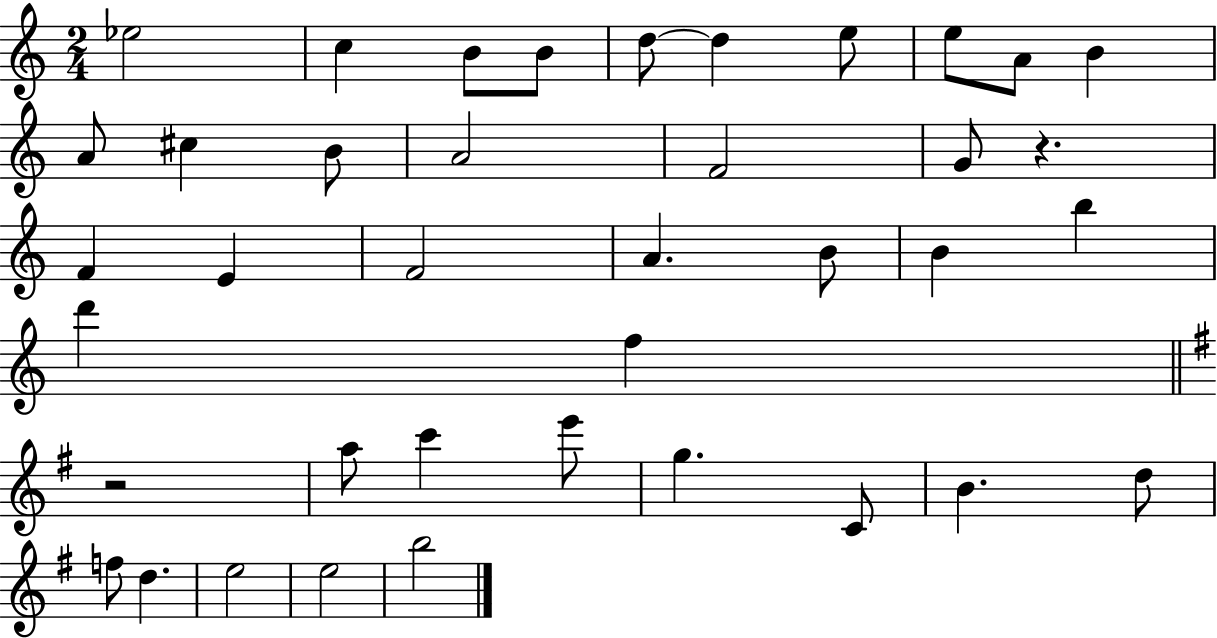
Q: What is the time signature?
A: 2/4